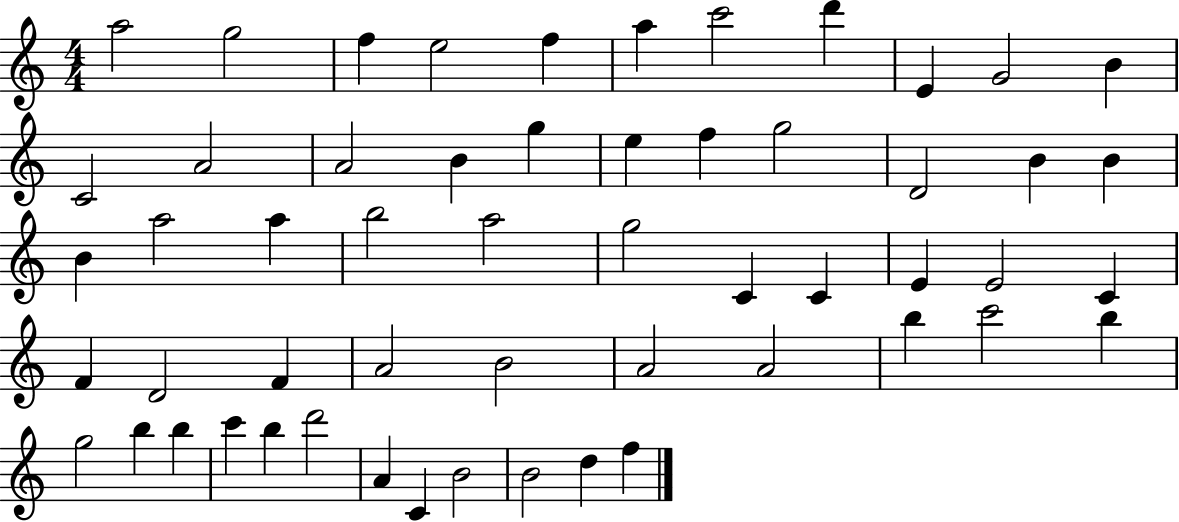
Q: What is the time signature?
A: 4/4